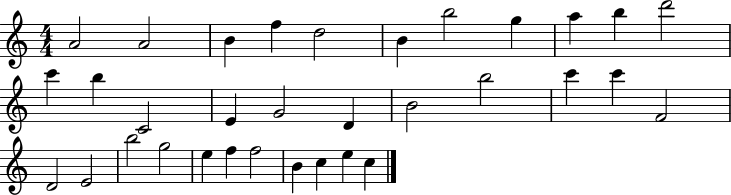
{
  \clef treble
  \numericTimeSignature
  \time 4/4
  \key c \major
  a'2 a'2 | b'4 f''4 d''2 | b'4 b''2 g''4 | a''4 b''4 d'''2 | \break c'''4 b''4 c'2 | e'4 g'2 d'4 | b'2 b''2 | c'''4 c'''4 f'2 | \break d'2 e'2 | b''2 g''2 | e''4 f''4 f''2 | b'4 c''4 e''4 c''4 | \break \bar "|."
}